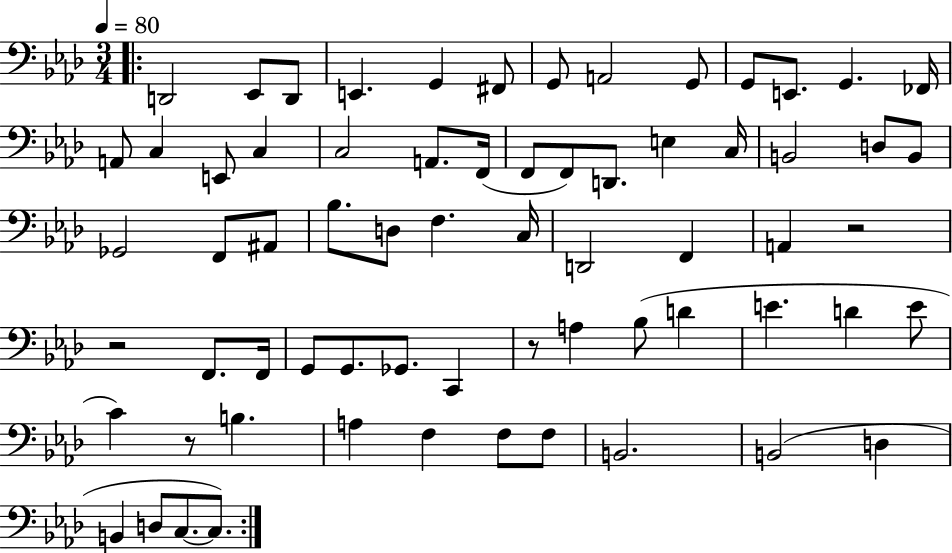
{
  \clef bass
  \numericTimeSignature
  \time 3/4
  \key aes \major
  \tempo 4 = 80
  \repeat volta 2 { \bar ".|:" d,2 ees,8 d,8 | e,4. g,4 fis,8 | g,8 a,2 g,8 | g,8 e,8. g,4. fes,16 | \break a,8 c4 e,8 c4 | c2 a,8. f,16( | f,8 f,8) d,8. e4 c16 | b,2 d8 b,8 | \break ges,2 f,8 ais,8 | bes8. d8 f4. c16 | d,2 f,4 | a,4 r2 | \break r2 f,8. f,16 | g,8 g,8. ges,8. c,4 | r8 a4 bes8( d'4 | e'4. d'4 e'8 | \break c'4) r8 b4. | a4 f4 f8 f8 | b,2. | b,2( d4 | \break b,4 d8 c8.~ c8.) | }
}